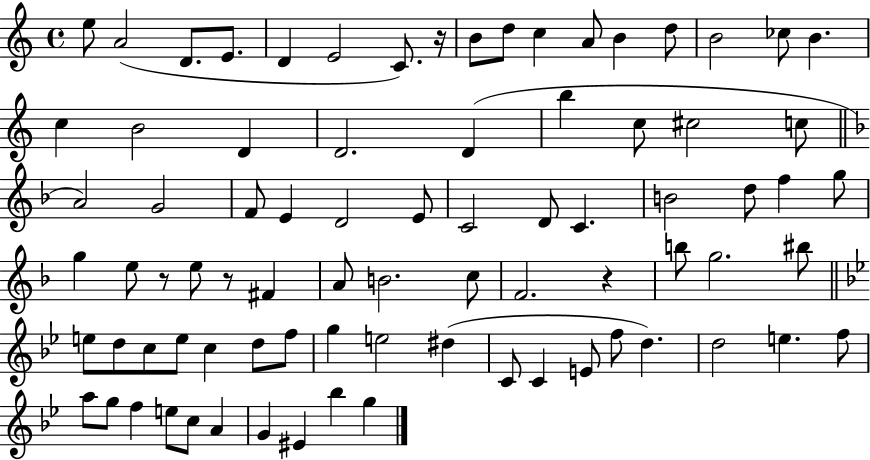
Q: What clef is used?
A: treble